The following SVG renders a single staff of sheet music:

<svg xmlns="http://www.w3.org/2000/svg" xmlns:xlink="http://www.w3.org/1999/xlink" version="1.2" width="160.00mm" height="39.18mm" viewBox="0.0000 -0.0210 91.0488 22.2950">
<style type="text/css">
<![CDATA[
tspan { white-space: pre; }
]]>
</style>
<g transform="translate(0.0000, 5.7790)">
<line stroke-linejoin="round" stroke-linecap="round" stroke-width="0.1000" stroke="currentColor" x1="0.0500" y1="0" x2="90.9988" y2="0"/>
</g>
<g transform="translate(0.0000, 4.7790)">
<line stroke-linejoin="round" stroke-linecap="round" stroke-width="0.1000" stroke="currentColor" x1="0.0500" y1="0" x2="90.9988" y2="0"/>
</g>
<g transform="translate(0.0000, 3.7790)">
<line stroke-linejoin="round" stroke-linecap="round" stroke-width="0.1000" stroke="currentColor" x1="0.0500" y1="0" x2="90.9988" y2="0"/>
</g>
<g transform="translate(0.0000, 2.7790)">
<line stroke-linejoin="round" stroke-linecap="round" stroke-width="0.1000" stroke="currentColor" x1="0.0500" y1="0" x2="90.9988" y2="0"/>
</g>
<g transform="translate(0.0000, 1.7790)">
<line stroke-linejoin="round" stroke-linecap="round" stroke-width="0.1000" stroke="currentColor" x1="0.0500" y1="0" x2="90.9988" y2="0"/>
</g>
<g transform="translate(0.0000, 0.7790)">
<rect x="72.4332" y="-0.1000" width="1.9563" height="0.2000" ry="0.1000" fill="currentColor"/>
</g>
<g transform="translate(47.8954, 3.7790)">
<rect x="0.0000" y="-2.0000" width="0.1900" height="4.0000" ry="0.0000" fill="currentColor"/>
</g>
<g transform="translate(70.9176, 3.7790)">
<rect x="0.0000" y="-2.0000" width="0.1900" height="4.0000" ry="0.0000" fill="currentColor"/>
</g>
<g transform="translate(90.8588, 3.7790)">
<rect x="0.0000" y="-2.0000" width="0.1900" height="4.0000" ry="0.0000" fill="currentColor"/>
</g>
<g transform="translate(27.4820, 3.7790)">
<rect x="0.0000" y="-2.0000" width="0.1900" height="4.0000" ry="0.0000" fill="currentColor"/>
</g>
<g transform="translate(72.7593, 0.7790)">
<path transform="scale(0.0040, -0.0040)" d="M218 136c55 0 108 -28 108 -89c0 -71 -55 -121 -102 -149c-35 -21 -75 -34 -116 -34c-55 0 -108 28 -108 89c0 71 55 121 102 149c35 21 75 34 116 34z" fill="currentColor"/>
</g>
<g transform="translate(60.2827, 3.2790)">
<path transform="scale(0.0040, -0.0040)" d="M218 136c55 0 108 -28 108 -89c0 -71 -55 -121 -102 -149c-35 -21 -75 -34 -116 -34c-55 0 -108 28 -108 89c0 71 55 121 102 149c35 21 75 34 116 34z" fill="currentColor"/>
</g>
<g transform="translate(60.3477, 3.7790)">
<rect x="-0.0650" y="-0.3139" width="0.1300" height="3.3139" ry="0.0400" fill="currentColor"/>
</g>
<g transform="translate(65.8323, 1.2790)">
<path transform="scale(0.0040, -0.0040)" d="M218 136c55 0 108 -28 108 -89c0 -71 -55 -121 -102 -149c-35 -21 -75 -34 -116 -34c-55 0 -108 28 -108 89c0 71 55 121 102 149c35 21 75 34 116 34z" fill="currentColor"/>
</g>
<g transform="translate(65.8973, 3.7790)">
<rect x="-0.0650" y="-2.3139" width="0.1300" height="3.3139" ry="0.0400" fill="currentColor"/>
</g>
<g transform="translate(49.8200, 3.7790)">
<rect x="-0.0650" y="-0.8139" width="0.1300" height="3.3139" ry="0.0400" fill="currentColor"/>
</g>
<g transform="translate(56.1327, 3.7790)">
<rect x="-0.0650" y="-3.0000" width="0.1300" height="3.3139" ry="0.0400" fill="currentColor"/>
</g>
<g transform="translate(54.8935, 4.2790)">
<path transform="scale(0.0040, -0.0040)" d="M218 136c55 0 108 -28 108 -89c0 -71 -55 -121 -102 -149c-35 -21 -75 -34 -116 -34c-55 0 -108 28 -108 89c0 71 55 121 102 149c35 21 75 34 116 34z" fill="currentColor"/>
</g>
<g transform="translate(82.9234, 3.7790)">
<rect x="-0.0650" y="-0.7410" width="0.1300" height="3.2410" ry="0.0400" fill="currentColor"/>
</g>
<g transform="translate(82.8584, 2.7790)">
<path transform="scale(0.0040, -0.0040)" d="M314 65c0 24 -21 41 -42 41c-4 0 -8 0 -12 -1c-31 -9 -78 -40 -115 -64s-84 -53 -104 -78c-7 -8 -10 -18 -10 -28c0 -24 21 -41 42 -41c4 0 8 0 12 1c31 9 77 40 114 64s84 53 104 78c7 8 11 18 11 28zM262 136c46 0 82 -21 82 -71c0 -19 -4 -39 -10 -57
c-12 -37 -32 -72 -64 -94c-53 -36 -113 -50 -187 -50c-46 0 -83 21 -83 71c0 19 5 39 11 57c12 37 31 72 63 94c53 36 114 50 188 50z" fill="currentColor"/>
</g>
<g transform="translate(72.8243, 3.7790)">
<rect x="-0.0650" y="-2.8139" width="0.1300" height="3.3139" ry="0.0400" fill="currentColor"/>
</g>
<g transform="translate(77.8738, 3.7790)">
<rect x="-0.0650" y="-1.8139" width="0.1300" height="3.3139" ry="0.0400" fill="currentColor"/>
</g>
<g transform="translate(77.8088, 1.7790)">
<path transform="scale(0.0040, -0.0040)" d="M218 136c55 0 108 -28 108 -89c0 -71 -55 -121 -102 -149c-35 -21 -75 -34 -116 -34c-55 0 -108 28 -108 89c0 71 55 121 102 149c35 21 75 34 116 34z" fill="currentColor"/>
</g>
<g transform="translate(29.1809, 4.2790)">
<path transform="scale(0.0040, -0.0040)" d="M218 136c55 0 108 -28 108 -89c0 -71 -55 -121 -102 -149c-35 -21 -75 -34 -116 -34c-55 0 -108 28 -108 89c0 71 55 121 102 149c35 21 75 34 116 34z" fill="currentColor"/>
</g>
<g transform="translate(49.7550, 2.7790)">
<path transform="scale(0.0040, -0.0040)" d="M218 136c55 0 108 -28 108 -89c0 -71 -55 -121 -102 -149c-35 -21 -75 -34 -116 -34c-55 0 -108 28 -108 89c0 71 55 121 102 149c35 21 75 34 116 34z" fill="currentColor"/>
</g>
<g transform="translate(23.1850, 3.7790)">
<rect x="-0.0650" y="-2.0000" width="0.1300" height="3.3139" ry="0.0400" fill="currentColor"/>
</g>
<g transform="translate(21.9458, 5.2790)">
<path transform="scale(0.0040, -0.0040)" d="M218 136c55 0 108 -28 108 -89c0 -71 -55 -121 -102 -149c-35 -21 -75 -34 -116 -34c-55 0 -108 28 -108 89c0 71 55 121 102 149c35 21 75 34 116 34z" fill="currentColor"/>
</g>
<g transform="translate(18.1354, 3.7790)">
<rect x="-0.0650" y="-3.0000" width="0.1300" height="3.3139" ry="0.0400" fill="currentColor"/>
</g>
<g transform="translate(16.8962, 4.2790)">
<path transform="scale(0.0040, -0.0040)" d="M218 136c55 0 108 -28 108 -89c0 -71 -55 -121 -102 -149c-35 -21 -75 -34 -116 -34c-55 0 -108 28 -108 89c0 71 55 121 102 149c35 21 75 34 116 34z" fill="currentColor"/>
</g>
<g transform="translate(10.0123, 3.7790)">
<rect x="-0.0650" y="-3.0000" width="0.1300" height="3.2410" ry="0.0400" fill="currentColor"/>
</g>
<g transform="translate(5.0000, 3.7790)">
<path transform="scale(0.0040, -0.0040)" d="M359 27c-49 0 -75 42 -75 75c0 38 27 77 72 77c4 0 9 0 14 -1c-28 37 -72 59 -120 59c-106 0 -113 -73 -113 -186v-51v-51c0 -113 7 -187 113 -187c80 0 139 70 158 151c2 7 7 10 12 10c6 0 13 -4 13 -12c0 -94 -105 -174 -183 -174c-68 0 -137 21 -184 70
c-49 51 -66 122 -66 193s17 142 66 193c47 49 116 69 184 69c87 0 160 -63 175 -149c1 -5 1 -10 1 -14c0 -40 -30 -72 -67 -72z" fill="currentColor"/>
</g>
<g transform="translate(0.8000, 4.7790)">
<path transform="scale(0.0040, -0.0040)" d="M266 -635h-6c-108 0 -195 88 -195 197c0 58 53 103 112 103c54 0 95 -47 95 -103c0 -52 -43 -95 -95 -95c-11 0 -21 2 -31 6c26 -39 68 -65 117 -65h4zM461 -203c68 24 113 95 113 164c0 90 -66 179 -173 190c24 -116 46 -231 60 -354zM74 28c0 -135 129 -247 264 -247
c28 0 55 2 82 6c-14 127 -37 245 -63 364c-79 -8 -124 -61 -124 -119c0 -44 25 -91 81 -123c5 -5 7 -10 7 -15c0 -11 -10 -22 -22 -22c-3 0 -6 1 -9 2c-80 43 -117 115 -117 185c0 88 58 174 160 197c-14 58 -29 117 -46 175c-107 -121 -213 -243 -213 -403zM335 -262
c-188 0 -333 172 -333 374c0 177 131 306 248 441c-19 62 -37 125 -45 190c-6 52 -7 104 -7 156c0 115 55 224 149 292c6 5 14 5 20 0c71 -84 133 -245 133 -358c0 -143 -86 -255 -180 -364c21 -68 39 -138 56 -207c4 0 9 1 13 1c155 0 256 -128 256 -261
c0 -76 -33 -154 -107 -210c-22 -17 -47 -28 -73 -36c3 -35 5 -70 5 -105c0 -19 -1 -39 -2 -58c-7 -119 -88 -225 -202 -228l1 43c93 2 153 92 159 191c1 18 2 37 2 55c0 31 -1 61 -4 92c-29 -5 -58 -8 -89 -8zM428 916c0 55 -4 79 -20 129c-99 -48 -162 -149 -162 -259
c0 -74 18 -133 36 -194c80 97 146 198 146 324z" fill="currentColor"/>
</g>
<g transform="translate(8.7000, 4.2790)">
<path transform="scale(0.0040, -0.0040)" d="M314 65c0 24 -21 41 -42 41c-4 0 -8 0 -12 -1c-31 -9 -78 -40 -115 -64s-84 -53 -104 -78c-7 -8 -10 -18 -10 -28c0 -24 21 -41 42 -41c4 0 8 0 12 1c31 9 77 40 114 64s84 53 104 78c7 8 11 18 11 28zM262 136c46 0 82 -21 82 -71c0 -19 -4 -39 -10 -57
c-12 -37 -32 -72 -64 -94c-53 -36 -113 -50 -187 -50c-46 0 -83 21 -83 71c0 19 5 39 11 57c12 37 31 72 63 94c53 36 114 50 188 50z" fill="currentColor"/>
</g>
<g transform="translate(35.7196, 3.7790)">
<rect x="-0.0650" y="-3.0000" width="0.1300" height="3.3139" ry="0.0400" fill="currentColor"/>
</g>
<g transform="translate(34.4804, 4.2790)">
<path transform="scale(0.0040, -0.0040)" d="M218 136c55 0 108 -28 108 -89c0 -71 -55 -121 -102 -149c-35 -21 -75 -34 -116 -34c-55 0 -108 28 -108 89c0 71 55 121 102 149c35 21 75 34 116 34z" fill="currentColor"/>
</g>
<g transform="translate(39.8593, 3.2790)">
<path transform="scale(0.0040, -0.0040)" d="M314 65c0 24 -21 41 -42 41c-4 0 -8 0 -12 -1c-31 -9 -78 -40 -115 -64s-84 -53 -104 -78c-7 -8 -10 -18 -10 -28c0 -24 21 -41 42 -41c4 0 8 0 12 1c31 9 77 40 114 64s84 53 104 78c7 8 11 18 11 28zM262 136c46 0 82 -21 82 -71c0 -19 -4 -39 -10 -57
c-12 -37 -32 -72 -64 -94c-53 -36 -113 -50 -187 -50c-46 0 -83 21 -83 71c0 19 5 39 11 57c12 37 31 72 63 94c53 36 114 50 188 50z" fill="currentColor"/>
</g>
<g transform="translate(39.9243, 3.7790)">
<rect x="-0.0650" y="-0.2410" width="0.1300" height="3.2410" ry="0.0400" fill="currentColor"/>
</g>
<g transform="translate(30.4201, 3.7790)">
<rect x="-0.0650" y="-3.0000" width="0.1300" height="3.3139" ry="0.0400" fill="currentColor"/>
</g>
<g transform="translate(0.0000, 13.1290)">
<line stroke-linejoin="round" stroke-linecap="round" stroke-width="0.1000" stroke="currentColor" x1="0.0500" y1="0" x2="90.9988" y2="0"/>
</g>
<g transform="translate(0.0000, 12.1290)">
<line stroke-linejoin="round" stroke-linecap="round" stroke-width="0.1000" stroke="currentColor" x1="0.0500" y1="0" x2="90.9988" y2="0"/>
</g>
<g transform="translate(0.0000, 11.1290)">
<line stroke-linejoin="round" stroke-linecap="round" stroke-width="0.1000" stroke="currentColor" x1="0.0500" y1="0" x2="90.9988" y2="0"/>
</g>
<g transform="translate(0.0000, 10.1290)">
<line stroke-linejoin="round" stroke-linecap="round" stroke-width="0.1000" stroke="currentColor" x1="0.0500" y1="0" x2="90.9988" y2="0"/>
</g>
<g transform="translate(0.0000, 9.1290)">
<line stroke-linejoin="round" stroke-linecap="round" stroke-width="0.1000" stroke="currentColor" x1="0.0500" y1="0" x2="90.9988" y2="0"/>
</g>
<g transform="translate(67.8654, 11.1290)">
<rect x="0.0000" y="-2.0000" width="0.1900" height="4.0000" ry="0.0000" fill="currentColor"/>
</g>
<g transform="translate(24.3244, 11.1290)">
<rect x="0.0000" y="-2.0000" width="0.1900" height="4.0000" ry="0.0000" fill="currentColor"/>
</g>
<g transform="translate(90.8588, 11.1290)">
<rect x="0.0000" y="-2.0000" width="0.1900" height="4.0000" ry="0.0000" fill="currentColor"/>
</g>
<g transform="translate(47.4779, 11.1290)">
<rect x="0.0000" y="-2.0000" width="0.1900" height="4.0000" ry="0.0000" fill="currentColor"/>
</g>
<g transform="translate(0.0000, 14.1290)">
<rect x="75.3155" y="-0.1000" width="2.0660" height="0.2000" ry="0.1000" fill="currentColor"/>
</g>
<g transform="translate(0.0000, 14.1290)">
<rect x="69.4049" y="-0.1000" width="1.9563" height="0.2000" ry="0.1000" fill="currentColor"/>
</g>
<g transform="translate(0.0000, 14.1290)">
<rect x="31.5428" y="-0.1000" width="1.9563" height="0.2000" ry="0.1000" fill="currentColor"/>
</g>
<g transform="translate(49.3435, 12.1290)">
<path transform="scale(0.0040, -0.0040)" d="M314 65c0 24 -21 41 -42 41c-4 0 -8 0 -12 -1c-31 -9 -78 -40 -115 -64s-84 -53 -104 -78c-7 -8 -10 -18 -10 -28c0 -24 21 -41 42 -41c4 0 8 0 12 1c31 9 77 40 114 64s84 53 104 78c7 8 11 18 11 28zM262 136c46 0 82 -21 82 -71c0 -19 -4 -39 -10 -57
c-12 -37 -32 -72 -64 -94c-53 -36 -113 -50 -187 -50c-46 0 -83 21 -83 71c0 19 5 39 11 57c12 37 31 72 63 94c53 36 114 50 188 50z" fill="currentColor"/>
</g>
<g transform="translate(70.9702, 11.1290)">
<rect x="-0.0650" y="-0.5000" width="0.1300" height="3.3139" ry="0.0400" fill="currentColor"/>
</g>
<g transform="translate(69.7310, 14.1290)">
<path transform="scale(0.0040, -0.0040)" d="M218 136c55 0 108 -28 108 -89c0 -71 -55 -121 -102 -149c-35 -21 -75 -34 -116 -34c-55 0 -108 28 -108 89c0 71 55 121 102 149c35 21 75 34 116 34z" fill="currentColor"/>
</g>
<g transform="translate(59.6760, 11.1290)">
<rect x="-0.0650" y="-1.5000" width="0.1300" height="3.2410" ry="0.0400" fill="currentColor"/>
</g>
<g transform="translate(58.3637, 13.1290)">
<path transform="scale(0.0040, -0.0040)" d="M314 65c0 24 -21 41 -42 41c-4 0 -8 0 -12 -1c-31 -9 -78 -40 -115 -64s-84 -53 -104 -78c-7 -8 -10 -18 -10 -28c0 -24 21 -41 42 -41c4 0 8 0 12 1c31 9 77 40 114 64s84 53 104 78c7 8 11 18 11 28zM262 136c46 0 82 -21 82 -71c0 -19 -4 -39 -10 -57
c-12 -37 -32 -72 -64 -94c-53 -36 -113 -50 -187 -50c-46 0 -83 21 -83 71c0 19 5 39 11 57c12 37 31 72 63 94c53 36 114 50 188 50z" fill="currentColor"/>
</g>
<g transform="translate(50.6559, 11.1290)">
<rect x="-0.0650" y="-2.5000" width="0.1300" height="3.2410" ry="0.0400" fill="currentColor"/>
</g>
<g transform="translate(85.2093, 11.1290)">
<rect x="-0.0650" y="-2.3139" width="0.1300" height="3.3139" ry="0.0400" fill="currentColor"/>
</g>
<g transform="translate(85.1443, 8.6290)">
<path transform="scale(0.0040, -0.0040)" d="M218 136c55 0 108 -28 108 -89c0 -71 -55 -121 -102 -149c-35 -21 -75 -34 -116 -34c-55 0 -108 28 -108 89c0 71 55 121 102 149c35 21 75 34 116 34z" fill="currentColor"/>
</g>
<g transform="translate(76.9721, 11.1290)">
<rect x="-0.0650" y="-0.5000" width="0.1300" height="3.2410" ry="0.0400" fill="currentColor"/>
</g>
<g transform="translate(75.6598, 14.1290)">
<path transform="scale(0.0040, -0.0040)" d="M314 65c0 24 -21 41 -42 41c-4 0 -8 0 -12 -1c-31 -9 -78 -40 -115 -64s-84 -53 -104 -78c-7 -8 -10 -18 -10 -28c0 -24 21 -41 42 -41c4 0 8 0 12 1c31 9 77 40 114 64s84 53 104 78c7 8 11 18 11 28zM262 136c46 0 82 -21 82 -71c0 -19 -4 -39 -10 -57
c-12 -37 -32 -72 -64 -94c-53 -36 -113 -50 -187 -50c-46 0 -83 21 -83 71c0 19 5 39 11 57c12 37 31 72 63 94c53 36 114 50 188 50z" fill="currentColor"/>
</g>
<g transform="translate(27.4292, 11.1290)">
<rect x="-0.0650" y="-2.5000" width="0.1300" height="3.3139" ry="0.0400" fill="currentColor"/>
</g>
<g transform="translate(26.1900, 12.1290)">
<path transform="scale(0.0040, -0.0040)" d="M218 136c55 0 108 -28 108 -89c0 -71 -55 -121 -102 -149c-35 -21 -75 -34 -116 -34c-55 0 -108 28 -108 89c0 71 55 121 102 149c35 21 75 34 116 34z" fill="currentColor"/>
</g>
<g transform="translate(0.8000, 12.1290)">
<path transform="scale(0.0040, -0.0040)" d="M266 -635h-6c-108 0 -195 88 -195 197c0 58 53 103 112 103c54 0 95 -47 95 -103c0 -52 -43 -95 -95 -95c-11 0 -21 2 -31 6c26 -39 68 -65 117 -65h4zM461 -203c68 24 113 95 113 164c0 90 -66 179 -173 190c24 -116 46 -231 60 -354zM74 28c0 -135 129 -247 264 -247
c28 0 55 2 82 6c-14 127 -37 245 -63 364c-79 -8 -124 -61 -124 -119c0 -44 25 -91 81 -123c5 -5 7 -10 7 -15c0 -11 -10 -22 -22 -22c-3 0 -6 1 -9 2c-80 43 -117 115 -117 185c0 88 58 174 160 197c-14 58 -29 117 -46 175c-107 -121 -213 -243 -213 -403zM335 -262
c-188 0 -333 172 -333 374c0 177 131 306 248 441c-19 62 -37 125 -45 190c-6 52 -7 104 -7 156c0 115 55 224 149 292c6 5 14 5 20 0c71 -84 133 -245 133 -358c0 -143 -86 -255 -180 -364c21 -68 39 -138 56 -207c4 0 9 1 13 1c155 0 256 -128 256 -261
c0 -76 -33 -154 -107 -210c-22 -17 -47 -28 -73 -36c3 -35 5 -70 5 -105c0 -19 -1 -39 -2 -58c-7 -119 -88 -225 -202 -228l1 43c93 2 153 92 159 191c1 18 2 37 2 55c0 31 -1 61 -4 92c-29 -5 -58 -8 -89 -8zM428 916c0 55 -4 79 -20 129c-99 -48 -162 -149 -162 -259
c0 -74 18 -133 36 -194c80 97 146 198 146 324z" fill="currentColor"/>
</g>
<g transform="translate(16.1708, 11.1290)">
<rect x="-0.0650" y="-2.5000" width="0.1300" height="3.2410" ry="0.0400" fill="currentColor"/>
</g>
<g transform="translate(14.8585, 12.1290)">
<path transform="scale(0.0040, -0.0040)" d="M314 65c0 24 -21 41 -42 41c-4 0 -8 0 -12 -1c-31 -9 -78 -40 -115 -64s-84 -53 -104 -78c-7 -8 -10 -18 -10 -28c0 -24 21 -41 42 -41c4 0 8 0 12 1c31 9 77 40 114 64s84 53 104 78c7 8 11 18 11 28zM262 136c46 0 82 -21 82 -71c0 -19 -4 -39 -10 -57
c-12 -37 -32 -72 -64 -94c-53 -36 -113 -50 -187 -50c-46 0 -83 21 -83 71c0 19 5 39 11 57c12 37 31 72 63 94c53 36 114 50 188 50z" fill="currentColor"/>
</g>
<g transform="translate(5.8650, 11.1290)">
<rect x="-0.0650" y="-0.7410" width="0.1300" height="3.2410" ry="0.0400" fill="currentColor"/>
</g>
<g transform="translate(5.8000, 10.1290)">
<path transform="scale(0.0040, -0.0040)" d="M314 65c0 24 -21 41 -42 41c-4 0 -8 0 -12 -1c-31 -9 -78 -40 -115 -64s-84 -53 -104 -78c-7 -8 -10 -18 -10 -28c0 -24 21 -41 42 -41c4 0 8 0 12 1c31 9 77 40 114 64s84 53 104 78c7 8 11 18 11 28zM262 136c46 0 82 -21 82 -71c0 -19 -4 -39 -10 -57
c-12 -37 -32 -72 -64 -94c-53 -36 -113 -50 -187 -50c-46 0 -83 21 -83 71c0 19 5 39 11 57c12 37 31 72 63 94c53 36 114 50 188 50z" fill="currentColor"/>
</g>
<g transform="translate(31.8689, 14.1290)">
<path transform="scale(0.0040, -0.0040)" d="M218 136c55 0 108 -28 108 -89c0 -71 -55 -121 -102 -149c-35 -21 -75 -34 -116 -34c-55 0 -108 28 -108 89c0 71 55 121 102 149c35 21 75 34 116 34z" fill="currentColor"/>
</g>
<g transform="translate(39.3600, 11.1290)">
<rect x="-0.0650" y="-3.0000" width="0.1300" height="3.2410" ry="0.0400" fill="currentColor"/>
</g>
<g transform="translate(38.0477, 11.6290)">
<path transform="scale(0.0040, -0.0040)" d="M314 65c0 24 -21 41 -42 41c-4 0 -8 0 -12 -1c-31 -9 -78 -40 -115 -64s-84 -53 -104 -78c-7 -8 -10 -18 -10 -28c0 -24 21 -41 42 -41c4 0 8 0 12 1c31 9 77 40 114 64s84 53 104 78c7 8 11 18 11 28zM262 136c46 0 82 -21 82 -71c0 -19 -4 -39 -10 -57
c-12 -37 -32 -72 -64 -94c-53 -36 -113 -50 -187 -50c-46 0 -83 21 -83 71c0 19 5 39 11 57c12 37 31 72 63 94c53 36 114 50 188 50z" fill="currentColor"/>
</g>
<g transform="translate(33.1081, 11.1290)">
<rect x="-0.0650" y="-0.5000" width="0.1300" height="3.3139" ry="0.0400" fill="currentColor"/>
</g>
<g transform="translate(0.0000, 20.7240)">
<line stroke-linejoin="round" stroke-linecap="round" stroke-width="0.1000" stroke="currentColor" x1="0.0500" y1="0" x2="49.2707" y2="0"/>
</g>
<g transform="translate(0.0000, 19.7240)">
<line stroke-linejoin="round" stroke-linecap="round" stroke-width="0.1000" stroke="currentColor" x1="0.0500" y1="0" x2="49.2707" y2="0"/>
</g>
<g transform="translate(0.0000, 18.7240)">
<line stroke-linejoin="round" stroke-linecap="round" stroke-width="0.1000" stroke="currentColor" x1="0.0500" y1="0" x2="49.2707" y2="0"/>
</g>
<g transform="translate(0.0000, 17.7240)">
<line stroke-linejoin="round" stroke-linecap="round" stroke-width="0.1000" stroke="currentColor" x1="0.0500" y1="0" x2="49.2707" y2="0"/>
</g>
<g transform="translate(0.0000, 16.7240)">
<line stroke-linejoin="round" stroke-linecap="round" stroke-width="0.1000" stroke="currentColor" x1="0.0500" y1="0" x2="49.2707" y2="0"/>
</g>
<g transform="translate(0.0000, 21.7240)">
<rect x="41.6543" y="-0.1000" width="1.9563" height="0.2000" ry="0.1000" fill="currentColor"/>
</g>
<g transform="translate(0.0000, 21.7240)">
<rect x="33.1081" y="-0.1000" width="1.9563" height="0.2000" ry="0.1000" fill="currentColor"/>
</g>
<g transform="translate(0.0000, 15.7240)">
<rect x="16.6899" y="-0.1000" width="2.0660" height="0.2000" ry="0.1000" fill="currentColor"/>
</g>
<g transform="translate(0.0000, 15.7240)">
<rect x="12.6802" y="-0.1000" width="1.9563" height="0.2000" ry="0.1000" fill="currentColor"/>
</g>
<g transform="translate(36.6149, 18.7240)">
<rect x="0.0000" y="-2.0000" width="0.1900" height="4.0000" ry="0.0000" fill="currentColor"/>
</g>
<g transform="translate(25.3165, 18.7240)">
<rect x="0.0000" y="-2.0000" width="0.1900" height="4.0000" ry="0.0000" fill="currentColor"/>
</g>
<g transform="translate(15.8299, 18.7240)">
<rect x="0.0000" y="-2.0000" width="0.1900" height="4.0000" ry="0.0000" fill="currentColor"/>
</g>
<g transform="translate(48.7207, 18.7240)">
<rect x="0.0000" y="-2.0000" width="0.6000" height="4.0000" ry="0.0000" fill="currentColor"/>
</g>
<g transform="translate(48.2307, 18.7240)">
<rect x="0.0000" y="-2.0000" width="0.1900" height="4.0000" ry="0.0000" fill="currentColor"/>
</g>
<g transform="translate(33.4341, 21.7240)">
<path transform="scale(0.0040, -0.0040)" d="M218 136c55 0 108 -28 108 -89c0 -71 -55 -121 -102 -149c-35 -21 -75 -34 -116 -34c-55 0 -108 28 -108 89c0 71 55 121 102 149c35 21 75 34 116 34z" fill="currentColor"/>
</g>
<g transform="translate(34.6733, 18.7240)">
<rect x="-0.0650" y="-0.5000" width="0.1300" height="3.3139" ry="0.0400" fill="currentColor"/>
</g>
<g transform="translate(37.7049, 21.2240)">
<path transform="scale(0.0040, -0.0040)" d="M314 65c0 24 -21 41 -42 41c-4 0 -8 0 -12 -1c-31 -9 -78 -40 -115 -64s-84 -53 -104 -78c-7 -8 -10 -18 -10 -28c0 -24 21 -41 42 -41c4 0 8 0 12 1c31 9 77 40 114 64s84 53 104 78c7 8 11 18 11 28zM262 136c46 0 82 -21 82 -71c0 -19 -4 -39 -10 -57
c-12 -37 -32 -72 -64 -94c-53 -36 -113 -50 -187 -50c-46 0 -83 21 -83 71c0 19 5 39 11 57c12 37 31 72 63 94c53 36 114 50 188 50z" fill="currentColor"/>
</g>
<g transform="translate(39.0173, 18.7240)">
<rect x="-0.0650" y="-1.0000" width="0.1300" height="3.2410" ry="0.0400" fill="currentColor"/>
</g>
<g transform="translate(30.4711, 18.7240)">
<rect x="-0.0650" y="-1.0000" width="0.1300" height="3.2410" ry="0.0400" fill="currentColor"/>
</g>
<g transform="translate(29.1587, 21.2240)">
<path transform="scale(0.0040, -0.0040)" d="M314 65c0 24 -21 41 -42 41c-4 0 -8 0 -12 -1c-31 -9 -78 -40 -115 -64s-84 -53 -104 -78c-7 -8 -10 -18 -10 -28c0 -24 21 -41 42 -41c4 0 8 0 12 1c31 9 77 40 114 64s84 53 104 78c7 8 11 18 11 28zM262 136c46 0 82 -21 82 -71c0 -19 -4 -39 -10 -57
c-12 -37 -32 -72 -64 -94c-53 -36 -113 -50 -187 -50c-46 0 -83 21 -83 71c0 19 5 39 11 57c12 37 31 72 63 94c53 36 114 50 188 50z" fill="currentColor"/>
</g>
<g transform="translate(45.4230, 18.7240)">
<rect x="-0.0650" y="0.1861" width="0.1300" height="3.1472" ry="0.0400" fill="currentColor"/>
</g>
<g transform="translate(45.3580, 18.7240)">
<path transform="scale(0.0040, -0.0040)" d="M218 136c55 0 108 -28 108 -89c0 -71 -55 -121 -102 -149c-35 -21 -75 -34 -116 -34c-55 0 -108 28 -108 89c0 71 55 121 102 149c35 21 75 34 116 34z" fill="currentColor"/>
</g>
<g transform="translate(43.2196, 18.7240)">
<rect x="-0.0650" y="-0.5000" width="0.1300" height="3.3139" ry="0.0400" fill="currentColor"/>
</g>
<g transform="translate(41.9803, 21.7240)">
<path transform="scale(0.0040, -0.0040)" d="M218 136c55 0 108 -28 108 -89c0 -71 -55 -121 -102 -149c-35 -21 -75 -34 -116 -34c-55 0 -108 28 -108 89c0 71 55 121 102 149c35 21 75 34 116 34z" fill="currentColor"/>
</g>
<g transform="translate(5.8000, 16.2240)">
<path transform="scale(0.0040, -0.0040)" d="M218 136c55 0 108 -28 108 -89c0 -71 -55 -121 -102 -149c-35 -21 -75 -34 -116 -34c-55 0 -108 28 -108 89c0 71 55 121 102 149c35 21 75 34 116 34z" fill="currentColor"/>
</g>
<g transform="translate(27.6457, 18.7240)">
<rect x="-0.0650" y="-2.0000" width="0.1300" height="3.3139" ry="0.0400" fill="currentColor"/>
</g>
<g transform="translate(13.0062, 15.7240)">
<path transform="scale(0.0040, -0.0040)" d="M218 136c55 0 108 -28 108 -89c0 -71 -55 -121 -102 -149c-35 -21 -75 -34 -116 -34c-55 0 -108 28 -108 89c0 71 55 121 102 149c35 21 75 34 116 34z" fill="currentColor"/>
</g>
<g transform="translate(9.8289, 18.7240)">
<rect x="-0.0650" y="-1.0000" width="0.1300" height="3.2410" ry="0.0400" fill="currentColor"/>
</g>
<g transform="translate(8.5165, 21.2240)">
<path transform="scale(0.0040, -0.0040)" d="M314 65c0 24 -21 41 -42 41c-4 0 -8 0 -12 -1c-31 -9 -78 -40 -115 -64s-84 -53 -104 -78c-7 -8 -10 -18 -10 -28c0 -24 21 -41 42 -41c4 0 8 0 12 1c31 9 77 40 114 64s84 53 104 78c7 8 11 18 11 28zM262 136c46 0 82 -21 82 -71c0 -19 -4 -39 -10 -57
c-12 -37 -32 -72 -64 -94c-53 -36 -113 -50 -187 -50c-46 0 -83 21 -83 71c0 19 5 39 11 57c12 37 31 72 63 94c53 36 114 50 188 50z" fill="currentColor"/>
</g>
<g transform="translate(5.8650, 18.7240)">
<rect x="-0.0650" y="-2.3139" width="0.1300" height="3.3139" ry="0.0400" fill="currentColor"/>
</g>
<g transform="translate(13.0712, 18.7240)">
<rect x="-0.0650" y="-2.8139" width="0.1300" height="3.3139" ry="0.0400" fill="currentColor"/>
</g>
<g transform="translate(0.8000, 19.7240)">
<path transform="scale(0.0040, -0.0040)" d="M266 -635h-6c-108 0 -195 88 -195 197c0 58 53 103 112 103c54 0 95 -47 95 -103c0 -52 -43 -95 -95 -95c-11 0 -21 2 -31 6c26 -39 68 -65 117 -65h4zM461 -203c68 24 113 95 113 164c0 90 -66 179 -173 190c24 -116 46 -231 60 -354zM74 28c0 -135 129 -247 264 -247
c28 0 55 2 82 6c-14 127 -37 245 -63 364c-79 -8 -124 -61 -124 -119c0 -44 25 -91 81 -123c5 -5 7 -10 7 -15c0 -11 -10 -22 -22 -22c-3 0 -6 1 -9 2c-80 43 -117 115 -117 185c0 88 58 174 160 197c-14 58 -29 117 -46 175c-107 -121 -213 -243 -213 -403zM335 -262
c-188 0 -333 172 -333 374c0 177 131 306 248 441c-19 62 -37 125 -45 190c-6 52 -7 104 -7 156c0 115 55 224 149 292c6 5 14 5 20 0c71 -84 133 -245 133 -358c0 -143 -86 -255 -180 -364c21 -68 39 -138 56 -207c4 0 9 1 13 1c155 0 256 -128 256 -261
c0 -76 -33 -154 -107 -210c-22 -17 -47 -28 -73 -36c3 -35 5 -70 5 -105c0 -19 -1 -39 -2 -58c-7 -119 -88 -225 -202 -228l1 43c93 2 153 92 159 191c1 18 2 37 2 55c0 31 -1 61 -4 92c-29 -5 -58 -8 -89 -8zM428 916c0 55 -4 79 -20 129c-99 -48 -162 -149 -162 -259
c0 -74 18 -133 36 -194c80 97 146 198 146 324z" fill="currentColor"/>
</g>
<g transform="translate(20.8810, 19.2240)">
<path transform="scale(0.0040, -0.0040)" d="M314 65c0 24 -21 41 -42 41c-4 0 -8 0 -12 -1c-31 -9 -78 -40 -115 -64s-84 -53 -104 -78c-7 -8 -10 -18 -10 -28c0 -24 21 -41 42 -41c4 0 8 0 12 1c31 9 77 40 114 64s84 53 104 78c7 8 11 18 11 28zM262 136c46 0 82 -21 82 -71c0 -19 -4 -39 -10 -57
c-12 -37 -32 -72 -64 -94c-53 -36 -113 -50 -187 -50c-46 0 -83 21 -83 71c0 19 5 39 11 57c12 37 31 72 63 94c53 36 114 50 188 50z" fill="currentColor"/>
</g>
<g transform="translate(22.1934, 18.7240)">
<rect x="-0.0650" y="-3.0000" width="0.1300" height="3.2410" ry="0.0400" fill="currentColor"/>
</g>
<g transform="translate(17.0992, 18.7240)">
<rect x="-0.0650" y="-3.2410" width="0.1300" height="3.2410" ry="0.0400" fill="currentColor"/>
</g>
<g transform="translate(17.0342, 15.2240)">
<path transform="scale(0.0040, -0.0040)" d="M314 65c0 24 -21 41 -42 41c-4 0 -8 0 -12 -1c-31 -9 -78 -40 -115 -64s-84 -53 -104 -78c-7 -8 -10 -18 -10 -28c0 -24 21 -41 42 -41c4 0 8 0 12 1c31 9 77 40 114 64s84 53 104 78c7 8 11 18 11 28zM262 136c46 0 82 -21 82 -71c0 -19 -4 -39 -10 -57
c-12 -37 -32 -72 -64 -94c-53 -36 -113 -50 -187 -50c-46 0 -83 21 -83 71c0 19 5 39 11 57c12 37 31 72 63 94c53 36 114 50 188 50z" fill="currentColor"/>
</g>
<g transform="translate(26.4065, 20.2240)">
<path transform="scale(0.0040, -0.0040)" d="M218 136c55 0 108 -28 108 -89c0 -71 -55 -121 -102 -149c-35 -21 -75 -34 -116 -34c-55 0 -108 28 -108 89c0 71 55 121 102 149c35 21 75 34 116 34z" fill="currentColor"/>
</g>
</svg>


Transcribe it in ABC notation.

X:1
T:
M:C
L:1/8
K:C
A4 A2 F2 | A2 A2 c4 | d2 A2 c2 g2 | a2 f2 d4 |
d4 G4 | G2 C2 A4 | G4 E4 | C2 C4 g2 |
g2 D4 a2 | b4 A4 | F2 D4 C2 | D4 C2 B2 |]